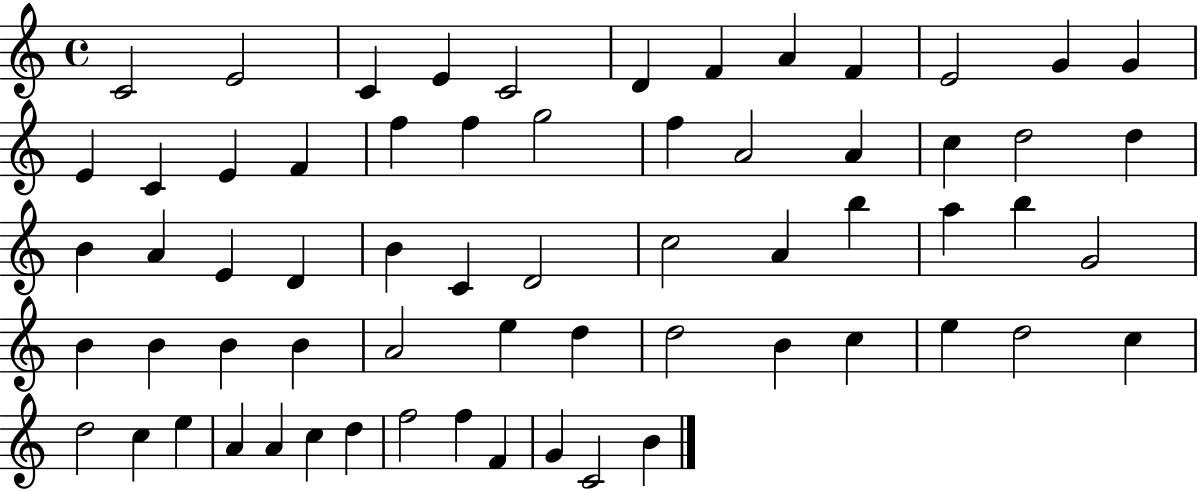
X:1
T:
M:C
L:1/8
K:C
C4 E4 | C2 E2 C4 | D2 F2 A2 F2 | E4 G2 G2 |
E2 C2 E2 F2 | f2 f2 g4 | f2 A4 A2 | c2 d4 d2 |
B2 A2 E2 D2 | B2 C2 D4 | c4 A2 b2 | a2 b2 G4 |
B2 B2 B2 B2 | A4 e2 d2 | d4 B2 c2 | e2 d4 c2 |
d4 c2 e2 | A2 A2 c2 d2 | f4 f2 F2 | G2 C4 B2 |]